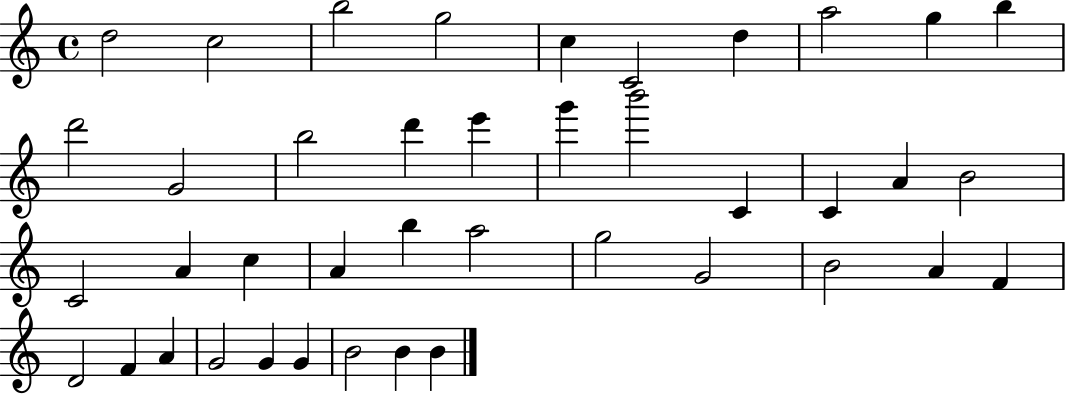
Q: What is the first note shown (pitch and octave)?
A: D5